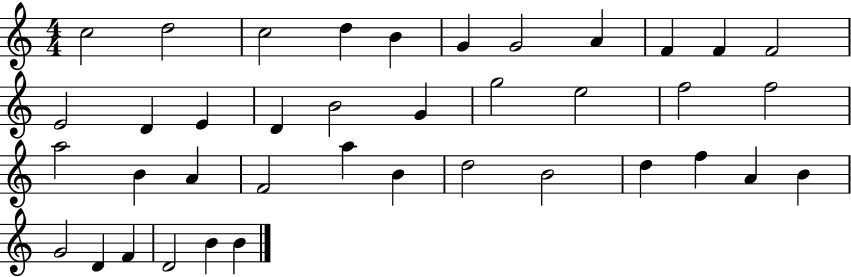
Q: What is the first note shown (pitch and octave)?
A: C5